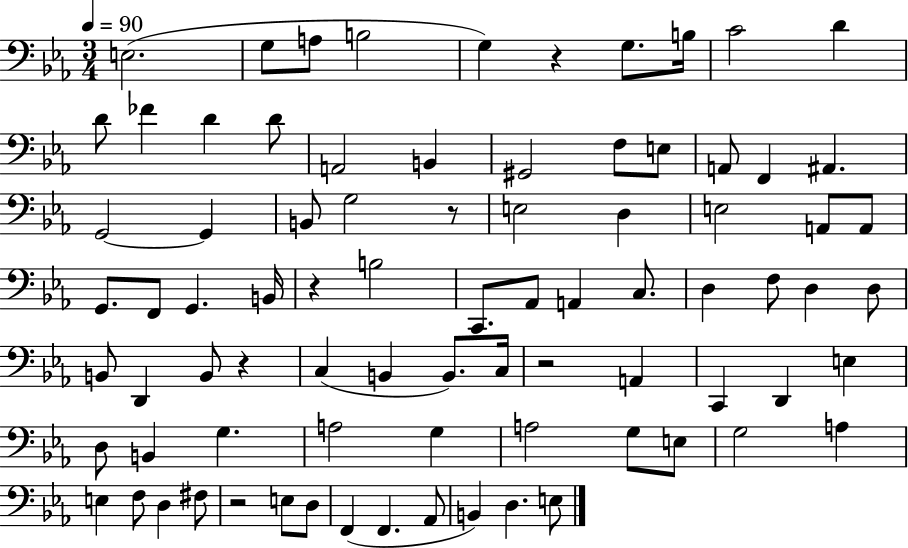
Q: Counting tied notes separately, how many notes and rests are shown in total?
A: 82